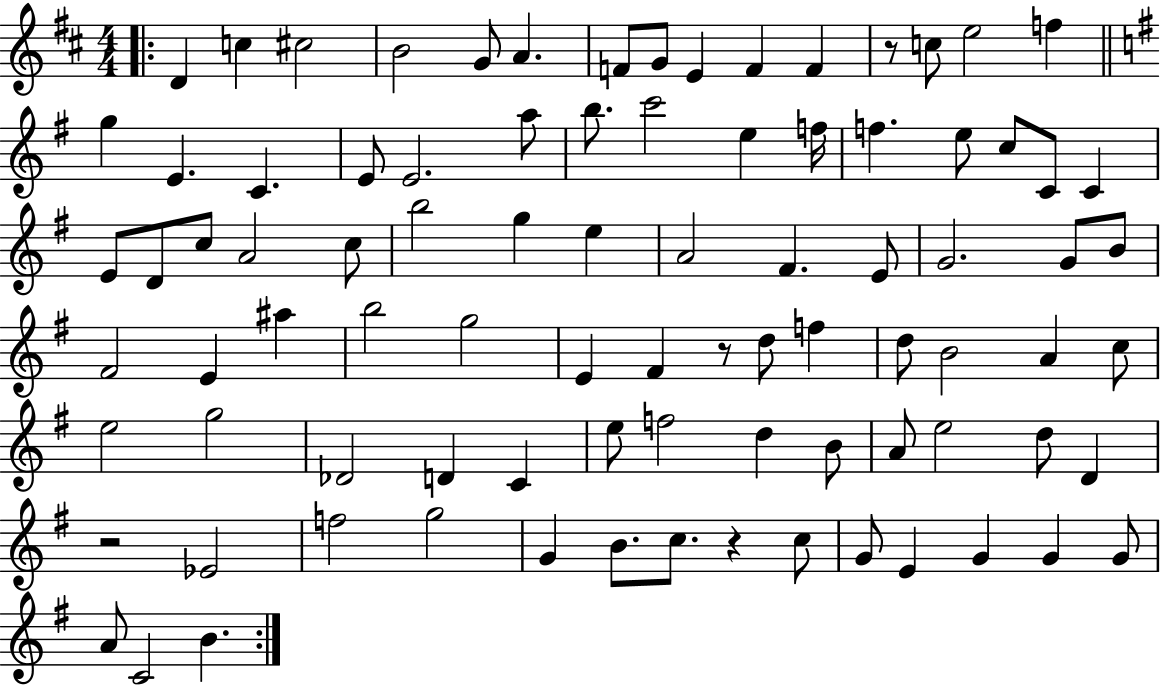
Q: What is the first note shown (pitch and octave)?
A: D4